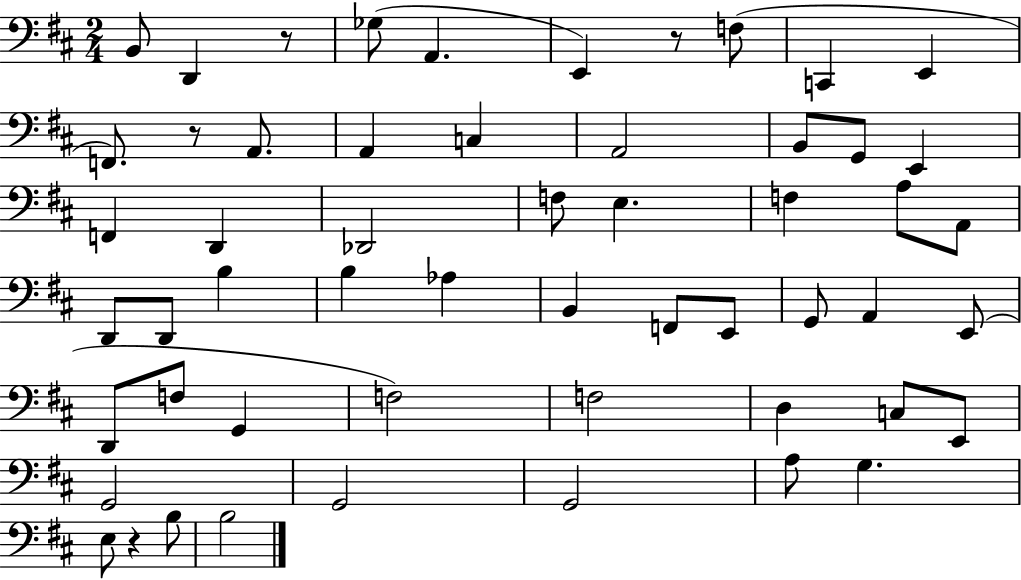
X:1
T:
M:2/4
L:1/8
K:D clef=bass
B,, D,,2 z | (_G, A,,3 | E,,2) z (=F, | =C,,2 E,,2 |
=F,,3/2) z A,,3/2 | A,,2 =C,2 | A,,4 | B,, G,, E,,2 |
=F,,2 D,,2 | _D,,4 | =F, E,3 | =F,2 A, A,, |
D,, D,, B,2 | B,2 _A,2 | B,,2 =F,, E,, | G,, A,,2 (E,, |
D,, =F, G,,2 | =F,4) | =F,4 | D,2 =C, E,, |
G,,4 | G,,4 | G,,4 | A, G,3 |
E, z2 B, | B,4 |]